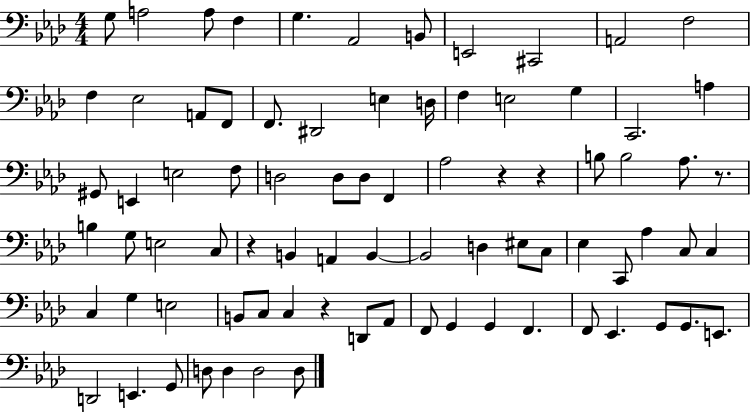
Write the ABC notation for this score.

X:1
T:
M:4/4
L:1/8
K:Ab clef=bass
G, =A,4 =A, F,2 | G,3 A,,4 =B,, | =E,,4 ^C,,4 | =A,,4 F,4 |
F,2 E,4 =A,, F,, | F,,3/2 ^D,,4 =E,2 =D,/2 | F,2 =E,4 G,2 | C,,6 =A,2 |
^G,, =E,,2 =E,4 F, | =D,4 =D, =D, F,,2 | A,4 z2 z2 | =B, =B,4 A,3/2 z3/2 |
=B,2 G, =E,4 C, | z2 =B,,2 =A,,2 =B,,2- | =B,,4 =D,2 ^E, C, | E,2 C,, A,2 C, C,2 |
C,2 G,2 =E,4 | =B,, C, C,2 z2 =D,, A,, | F,, G,,2 G,,2 F,,3 | F,, E,,3 G,, G,,3/2 =E,,3/2 |
=D,,4 =E,,3 G,, | =D, =D,2 =D,4 =D, |]